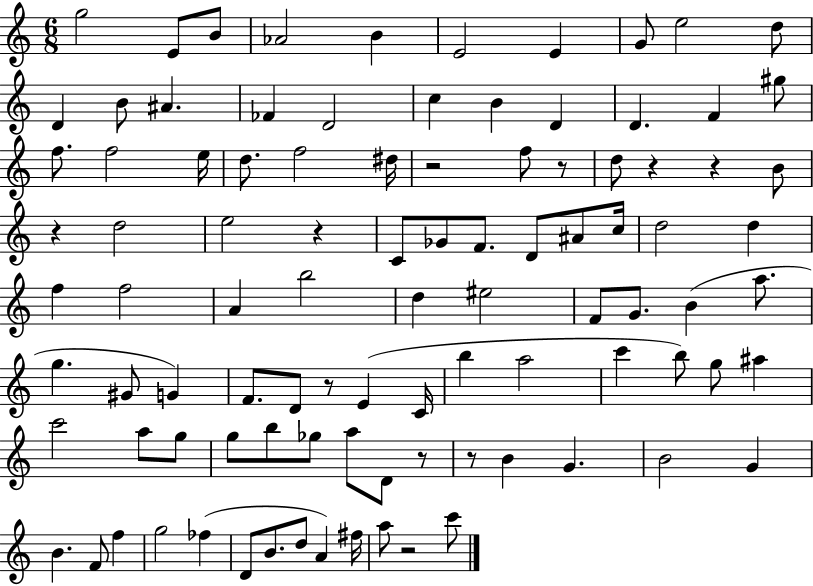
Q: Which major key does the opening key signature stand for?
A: C major